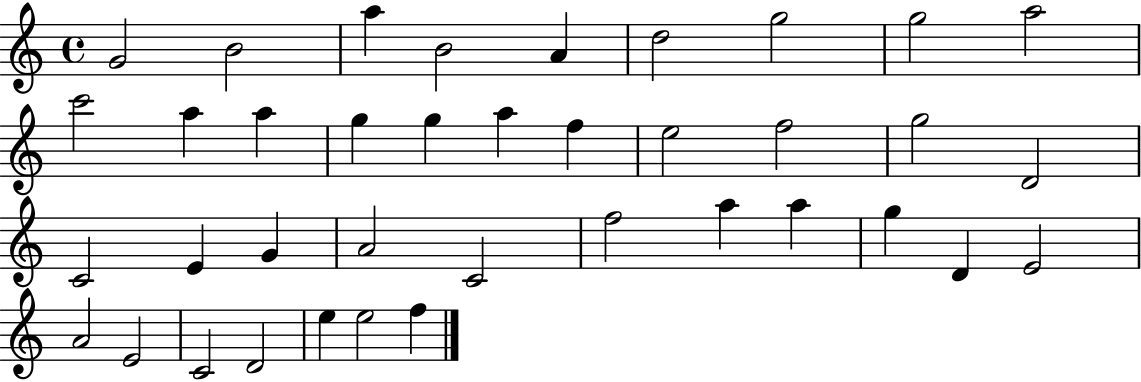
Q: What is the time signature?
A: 4/4